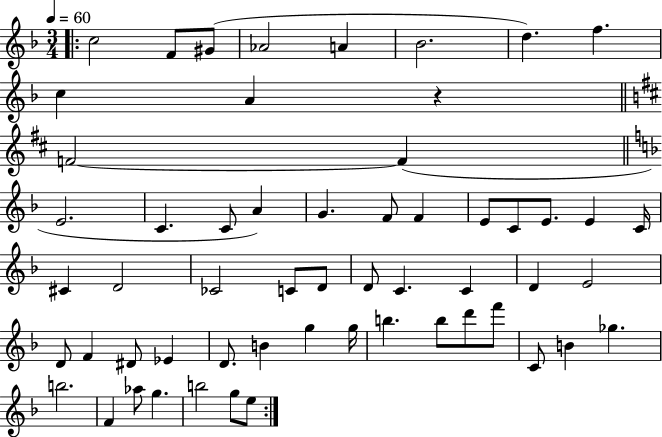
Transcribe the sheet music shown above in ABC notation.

X:1
T:
M:3/4
L:1/8
Q:1/4=60
K:F
|: c4 F (^G | _A4 =A2 | B6 | d3) f3 |
c2 A2 z2 ||
K:D
=F4- (=F2 ||
K:Dm
E6 | C3 C A2) | G3 F F2 | E C E3/2 E2 C/2 |
^C2 D4 | _C4 =C D | D C3 C2 | D2 E4 |
D F2 ^D _E2 | D3/2 =B2 g2 g/2 | =b3 =b d' f' | C =B2 _g3 |
=b6 | F2 _a g3 | =b4 g e :|